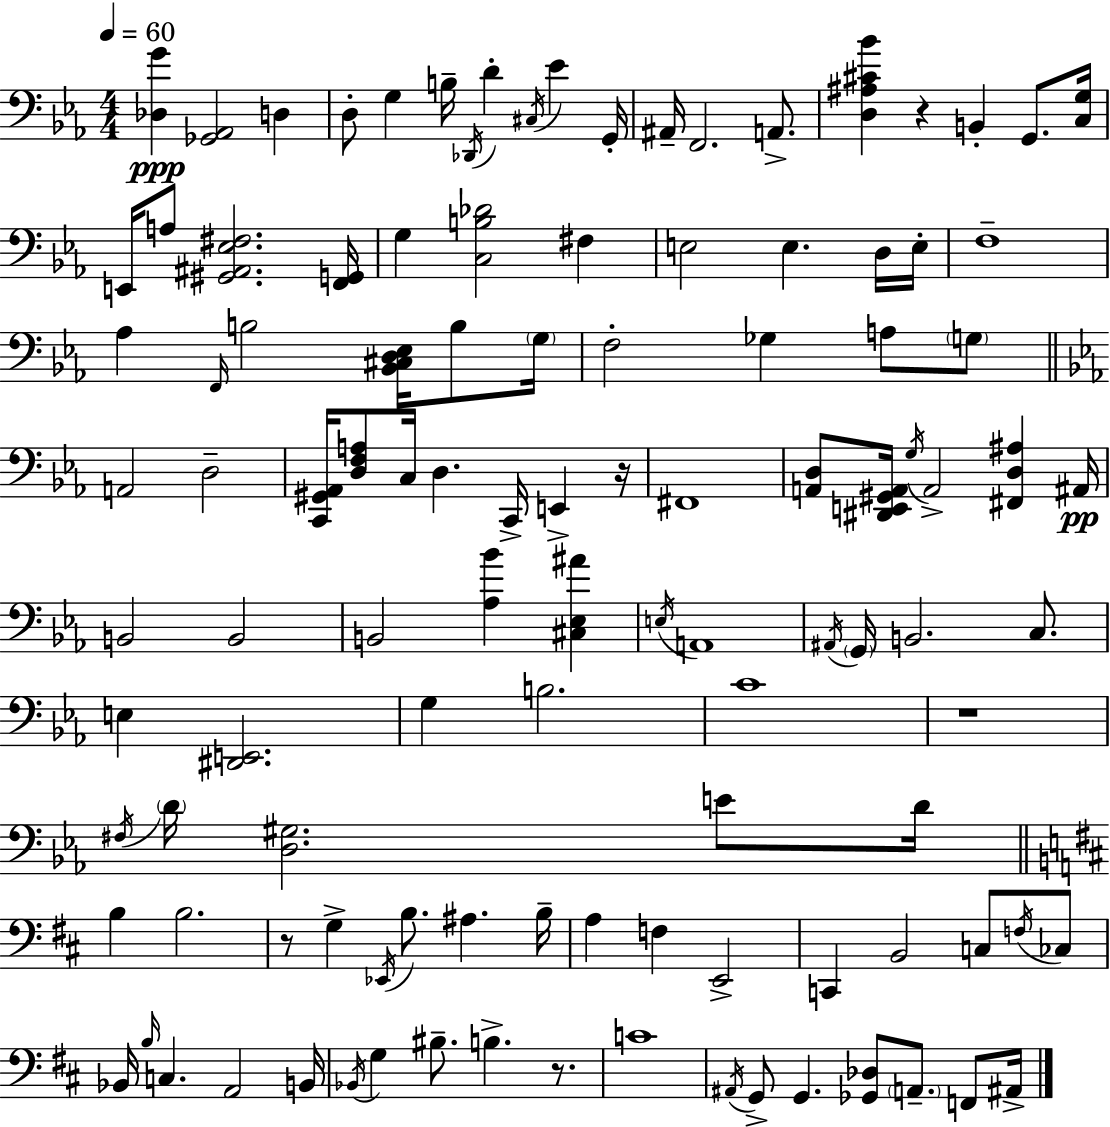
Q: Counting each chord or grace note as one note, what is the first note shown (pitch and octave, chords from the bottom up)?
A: [Db3,G4]